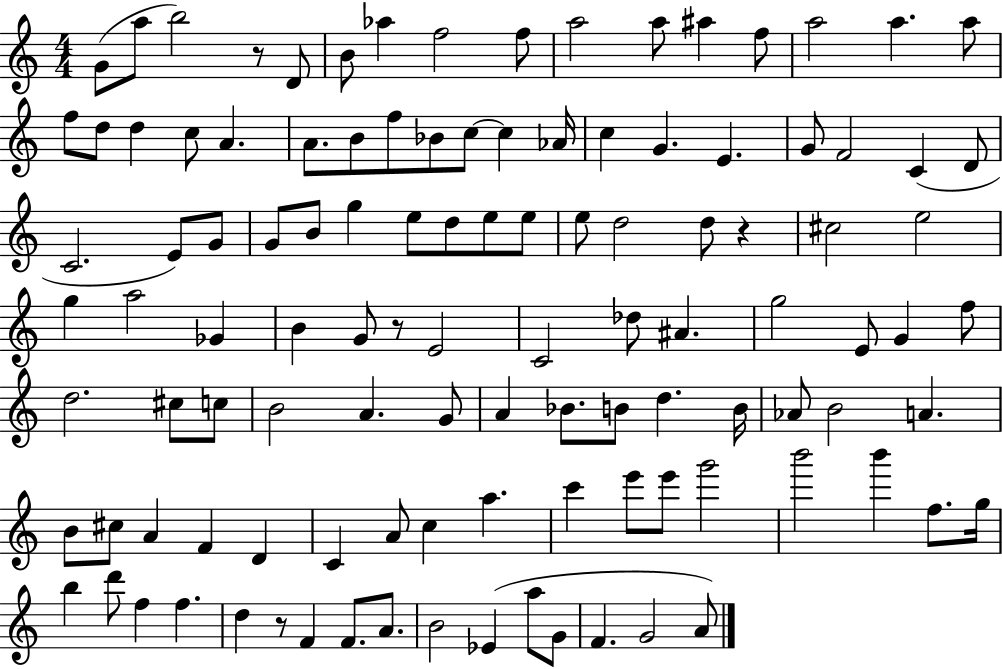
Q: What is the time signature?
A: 4/4